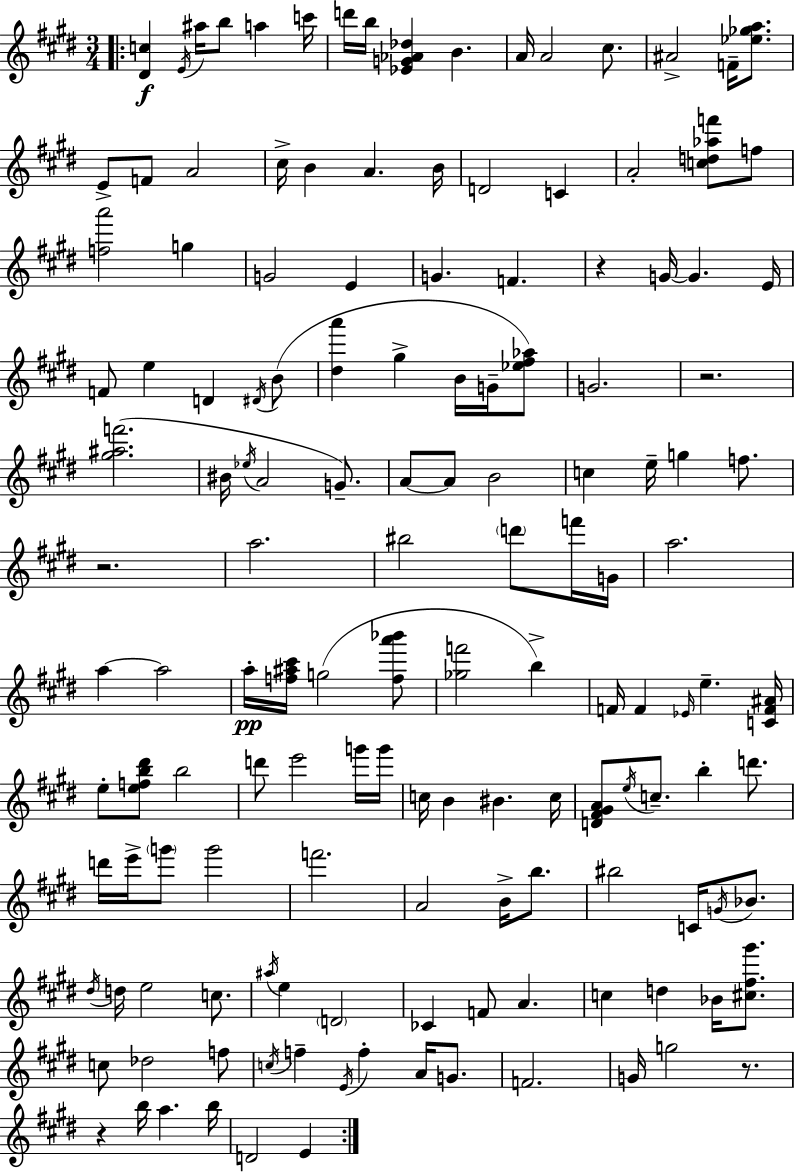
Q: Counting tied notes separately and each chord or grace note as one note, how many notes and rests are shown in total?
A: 143